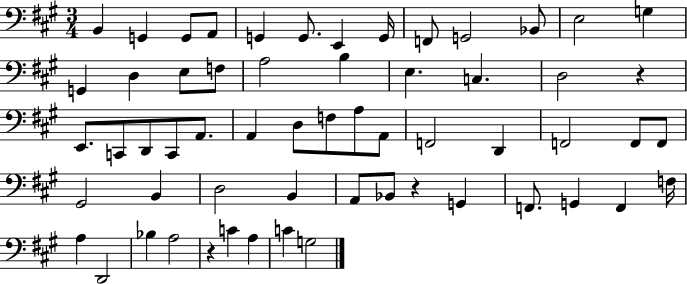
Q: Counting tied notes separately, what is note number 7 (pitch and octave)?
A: E2